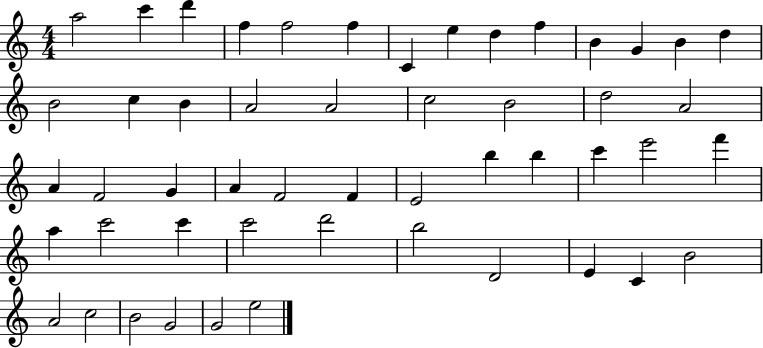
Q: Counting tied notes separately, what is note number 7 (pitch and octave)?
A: C4